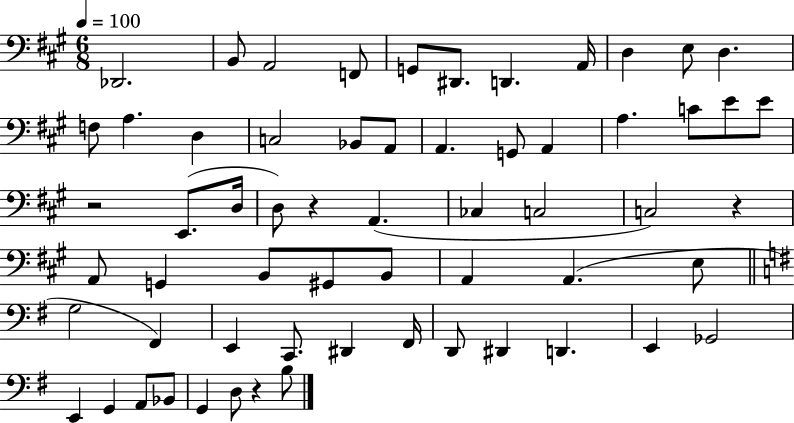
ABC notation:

X:1
T:
M:6/8
L:1/8
Q:1/4=100
K:A clef=bass
_D,,6 | B,, A,,4 =F,, | =G,, ^D,,3/2 =D,,3 A,,/2 | D,2 E, D,3 |
=F, A,3 D,2 | =C,4 _B,, A,, | A,,3 =G,, A,,2 | A,3 =C E E |
z4 (E,,3/2 D,/2 | D,) z2 (A,,3 | _C,2 =C,4 | =C,4) z2 |
A,, =G,,2 B,, ^G,, B,, | A,,2 (A,,3 E, ||
K:G clef=bass
G,4 F,,2) | E,,2 C,,3/2 ^D,,2 F,,/2 | D,, ^D,,2 =D,,3 | E,,2 _G,,4 |
E,,2 G,,2 A,, _B,, | G,,2 D, z2 B, |]